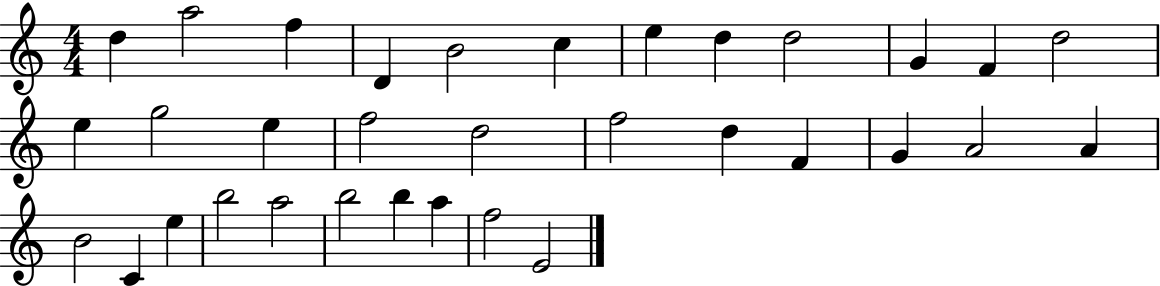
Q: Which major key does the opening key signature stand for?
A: C major